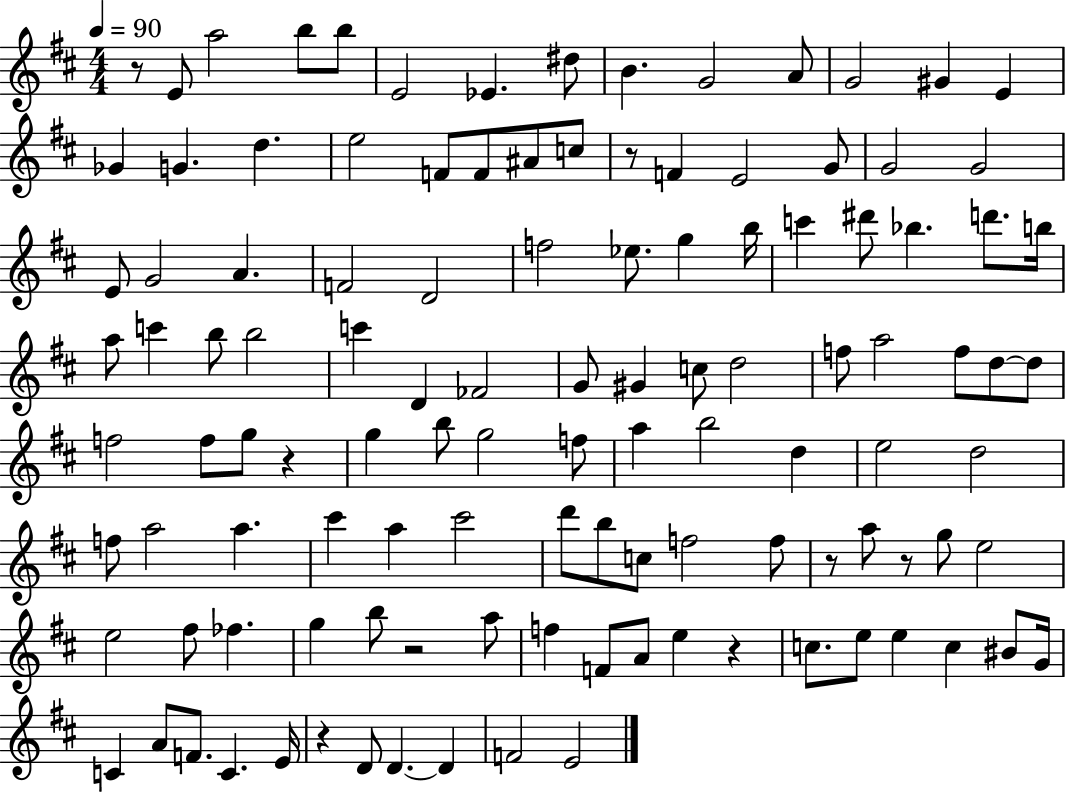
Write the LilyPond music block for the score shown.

{
  \clef treble
  \numericTimeSignature
  \time 4/4
  \key d \major
  \tempo 4 = 90
  r8 e'8 a''2 b''8 b''8 | e'2 ees'4. dis''8 | b'4. g'2 a'8 | g'2 gis'4 e'4 | \break ges'4 g'4. d''4. | e''2 f'8 f'8 ais'8 c''8 | r8 f'4 e'2 g'8 | g'2 g'2 | \break e'8 g'2 a'4. | f'2 d'2 | f''2 ees''8. g''4 b''16 | c'''4 dis'''8 bes''4. d'''8. b''16 | \break a''8 c'''4 b''8 b''2 | c'''4 d'4 fes'2 | g'8 gis'4 c''8 d''2 | f''8 a''2 f''8 d''8~ d''8 | \break f''2 f''8 g''8 r4 | g''4 b''8 g''2 f''8 | a''4 b''2 d''4 | e''2 d''2 | \break f''8 a''2 a''4. | cis'''4 a''4 cis'''2 | d'''8 b''8 c''8 f''2 f''8 | r8 a''8 r8 g''8 e''2 | \break e''2 fis''8 fes''4. | g''4 b''8 r2 a''8 | f''4 f'8 a'8 e''4 r4 | c''8. e''8 e''4 c''4 bis'8 g'16 | \break c'4 a'8 f'8. c'4. e'16 | r4 d'8 d'4.~ d'4 | f'2 e'2 | \bar "|."
}